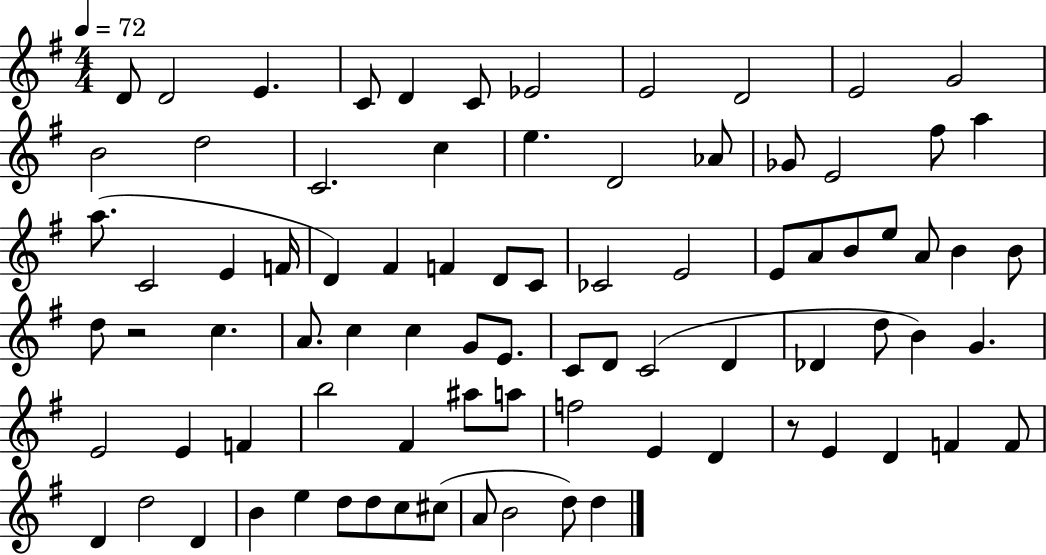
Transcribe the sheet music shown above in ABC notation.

X:1
T:
M:4/4
L:1/8
Q:1/4=72
K:G
D D4 E3 | C D2 C _E4 | E4 D4 | E4 G4 |
B4 d4 | C6 c2 | e3 D4 _A | _G E4 f a2 |
(a3/2 C4 E2 =F/2 | D2) F2 =F2 D C | _C4 E4 | E A B e A B2 B |
d z4 c3 | A3/2 c2 c2 G E3/2 | C D (C4 D2 | _D2 =d B2) G3 |
E4 E2 =F2 | b4 F2 ^a =a | =f4 E2 D2 | z E2 D2 =F2 =F |
D2 d4 D2 | B2 e2 d d c (^c | A B4 d) d2 |]